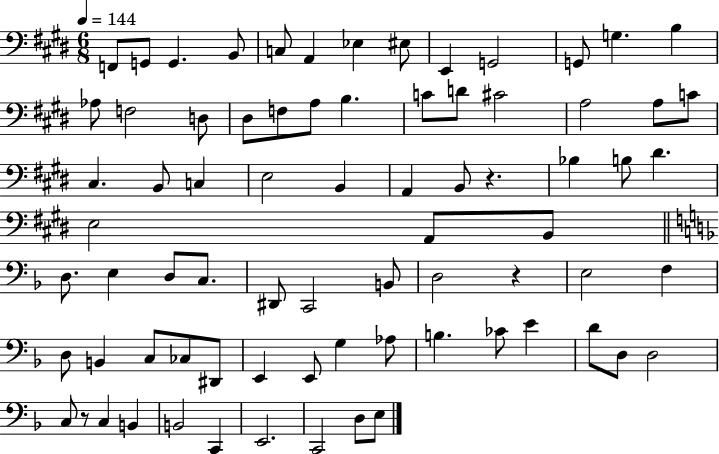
F2/e G2/e G2/q. B2/e C3/e A2/q Eb3/q E#3/e E2/q G2/h G2/e G3/q. B3/q Ab3/e F3/h D3/e D#3/e F3/e A3/e B3/q. C4/e D4/e C#4/h A3/h A3/e C4/e C#3/q. B2/e C3/q E3/h B2/q A2/q B2/e R/q. Bb3/q B3/e D#4/q. E3/h A2/e B2/e D3/e. E3/q D3/e C3/e. D#2/e C2/h B2/e D3/h R/q E3/h F3/q D3/e B2/q C3/e Cb3/e D#2/e E2/q E2/e G3/q Ab3/e B3/q. Cb4/e E4/q D4/e D3/e D3/h C3/e R/e C3/q B2/q B2/h C2/q E2/h. C2/h D3/e E3/e